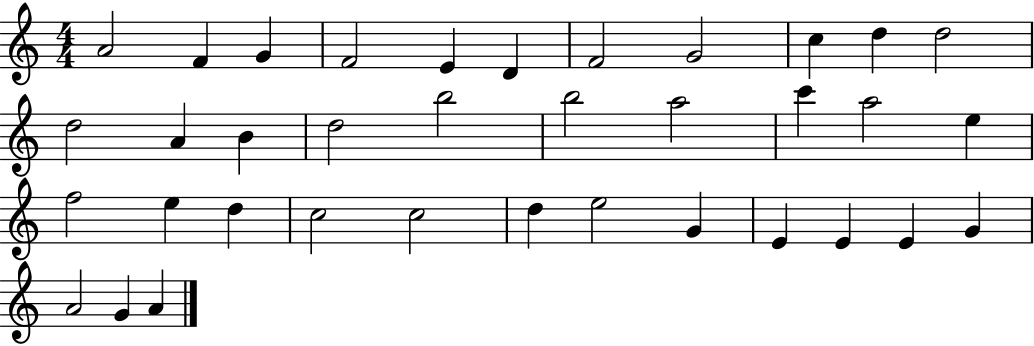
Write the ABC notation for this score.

X:1
T:
M:4/4
L:1/8
K:C
A4 F2 G2 | F4 E2 D2 | F4 G4 | c2 d2 d4 |
d4 A2 B2 | d4 b4 | b4 a4 | c'2 a4 e2 |
f4 e2 d2 | c4 c4 | d2 e4 G2 | E2 E2 E2 G2 |
A4 G2 A2 |]